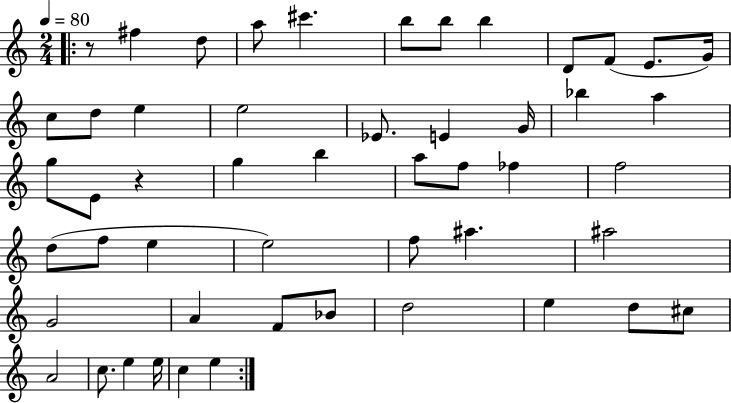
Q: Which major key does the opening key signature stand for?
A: C major